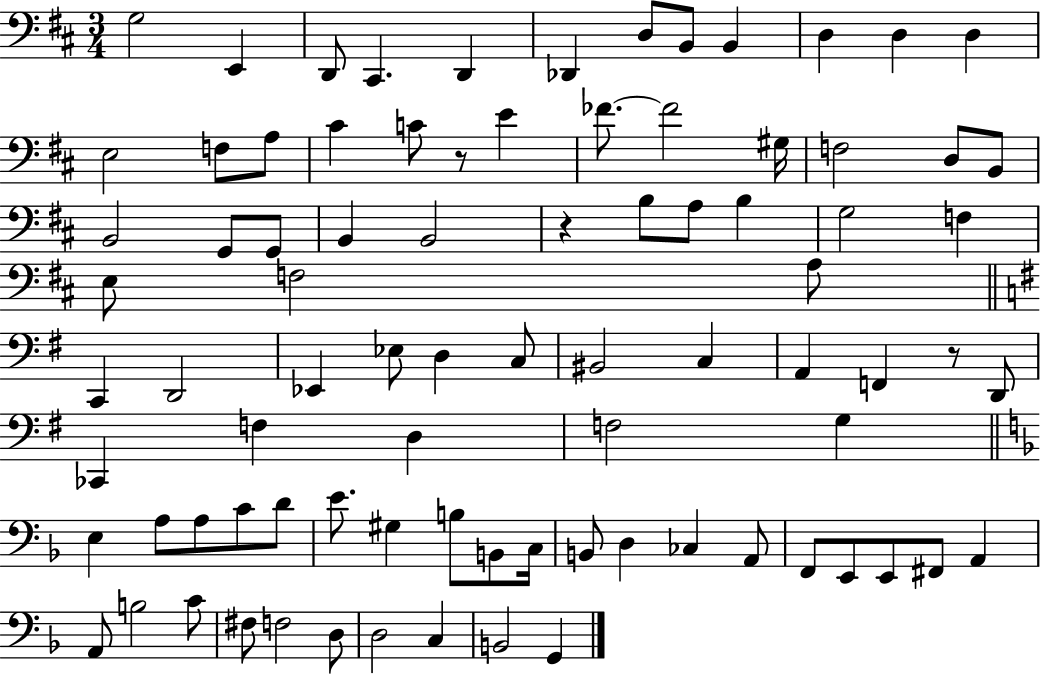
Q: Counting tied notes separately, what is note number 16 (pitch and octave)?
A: C#4